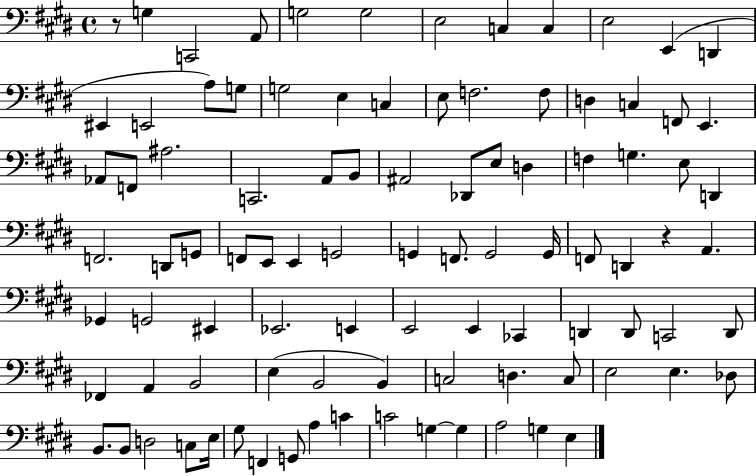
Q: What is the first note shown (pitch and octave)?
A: G3